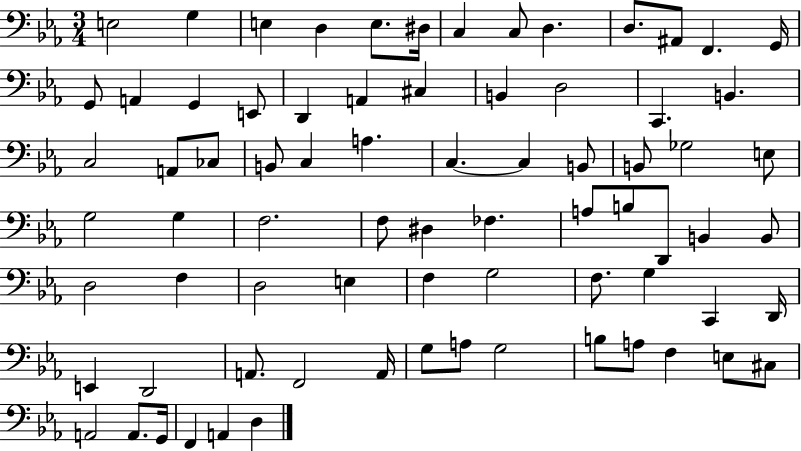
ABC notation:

X:1
T:
M:3/4
L:1/8
K:Eb clef=bass
=E,4 G,2 | =E,2 D,2 =E,3/2 ^D,/2 | C,2 C, D,3 | D,3/2 ^A,, F,,3 G,,/2 |
G,, =A,,2 G,,2 =E,, | D,,2 =A,,2 ^C,2 | =B,,2 D,4 | C,,3 =B,,3 |
C,4 =A,, _C, | =B,, C,2 =A,3 | C,3- C,2 =B,, | =B,, _G,4 =E, |
G,4 G,2 | F,6 | F, ^D,2 _F,3 | =A, =B, D,, =B,,2 =B,, |
D,4 F,2 | D,4 =E,2 | F,2 G,4 | F,3/2 G,2 C,,2 D,,/2 |
=E,,2 D,,4 | =A,,3/2 F,,4 =A,,/2 | G, =A, G,4 | =B, =A, F,2 =E, ^C, |
=A,,4 =A,,3/2 G,,/2 | F,,2 =A,,2 D,2 |]